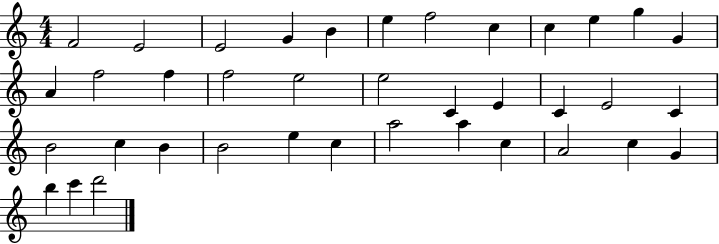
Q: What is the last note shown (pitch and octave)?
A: D6